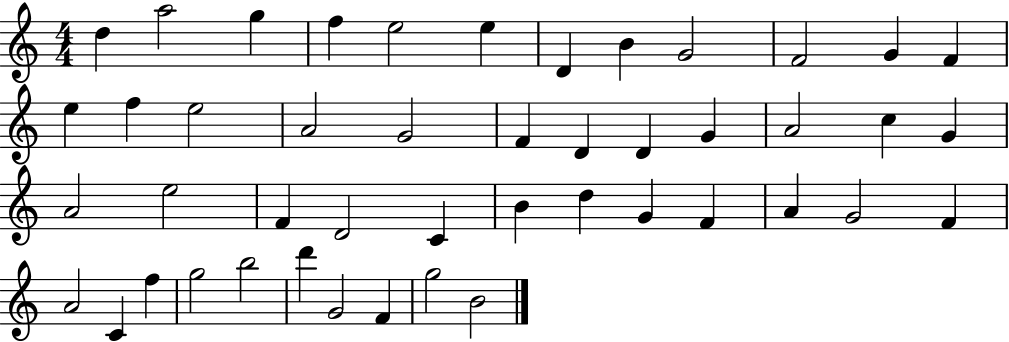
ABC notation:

X:1
T:
M:4/4
L:1/8
K:C
d2 a4 g2 | f2 e4 e2 | D2 B2 G4 | F4 G2 F2 |
e2 f2 e4 | A4 G4 | F2 D2 D2 G2 | A4 c2 G2 |
A4 e4 | F2 D4 C2 | B2 d2 G2 F2 | A2 G4 F2 |
A4 C2 f2 | g4 b4 | d'2 G4 F2 | g4 B4 |]